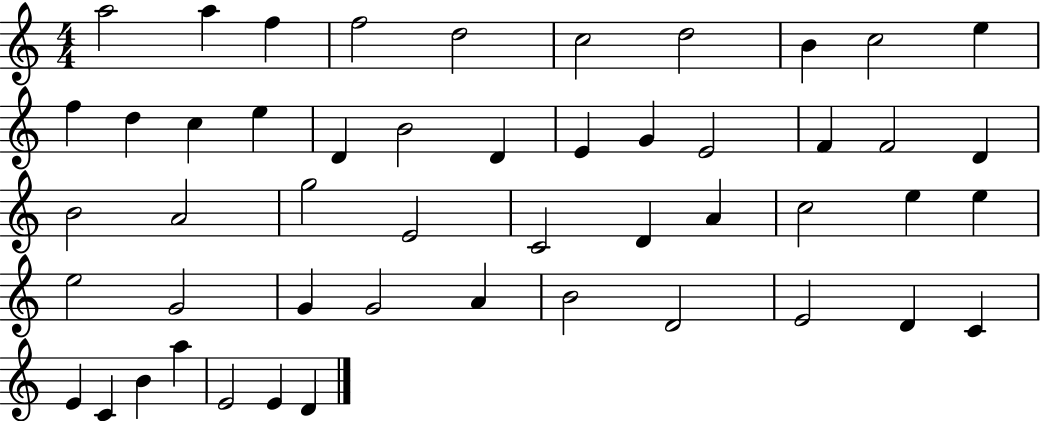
A5/h A5/q F5/q F5/h D5/h C5/h D5/h B4/q C5/h E5/q F5/q D5/q C5/q E5/q D4/q B4/h D4/q E4/q G4/q E4/h F4/q F4/h D4/q B4/h A4/h G5/h E4/h C4/h D4/q A4/q C5/h E5/q E5/q E5/h G4/h G4/q G4/h A4/q B4/h D4/h E4/h D4/q C4/q E4/q C4/q B4/q A5/q E4/h E4/q D4/q